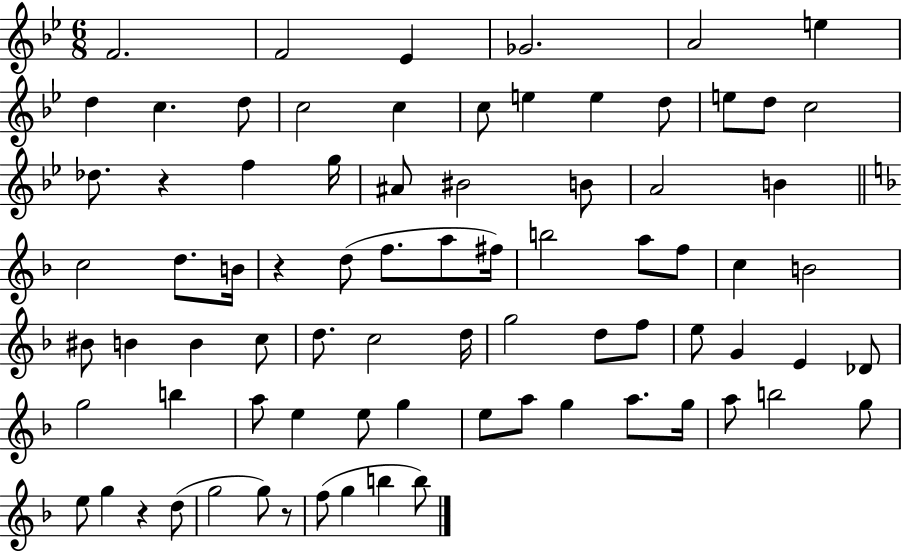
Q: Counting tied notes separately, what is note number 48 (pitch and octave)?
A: F5